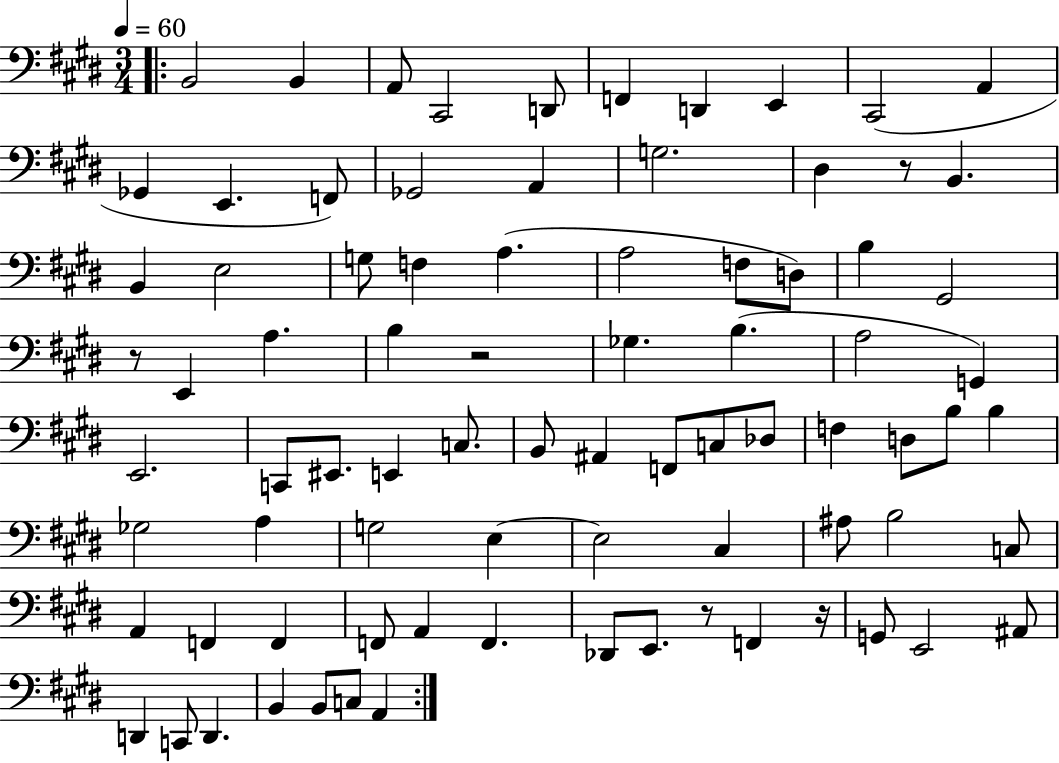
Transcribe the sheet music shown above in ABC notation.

X:1
T:
M:3/4
L:1/8
Q:1/4=60
K:E clef=bass
|: B,,4 B,,2 | A,, C,,4 =D,, | =F,,2 =D,,2 E,,2 | (C,,4 A,,2 |
_G,,2 E,,3 =F,,) | _G,,4 A,,2 | =G,6 | D,2 z B,,3 |
B,,2 E,4 | =G, =F,2 (A,3 | A,4 =F, =D,) | B,2 G,,4 |
z E,,2 A,3 | B,2 z4 | _G,3 (B,3 | A,4 =G,,2) |
E,,6 | =C,, ^E,,3/2 =E,,2 =C,3/2 | B,, ^A,,2 =F,, =C, _D, | =F,2 =D, B, B,2 |
_G,4 A,2 | =G,4 E,2- | E,4 C,2 | ^A, B,4 =C, |
A,,2 =F,,2 =F,,2 | =F,, A,,2 =F,,3 | _D,, E,,3/2 z =F,,2 z/2 | =G,, E,,4 ^A,, |
=D,,2 =C,, =D,,3 | B,,2 B,, =C, A,,2 :|